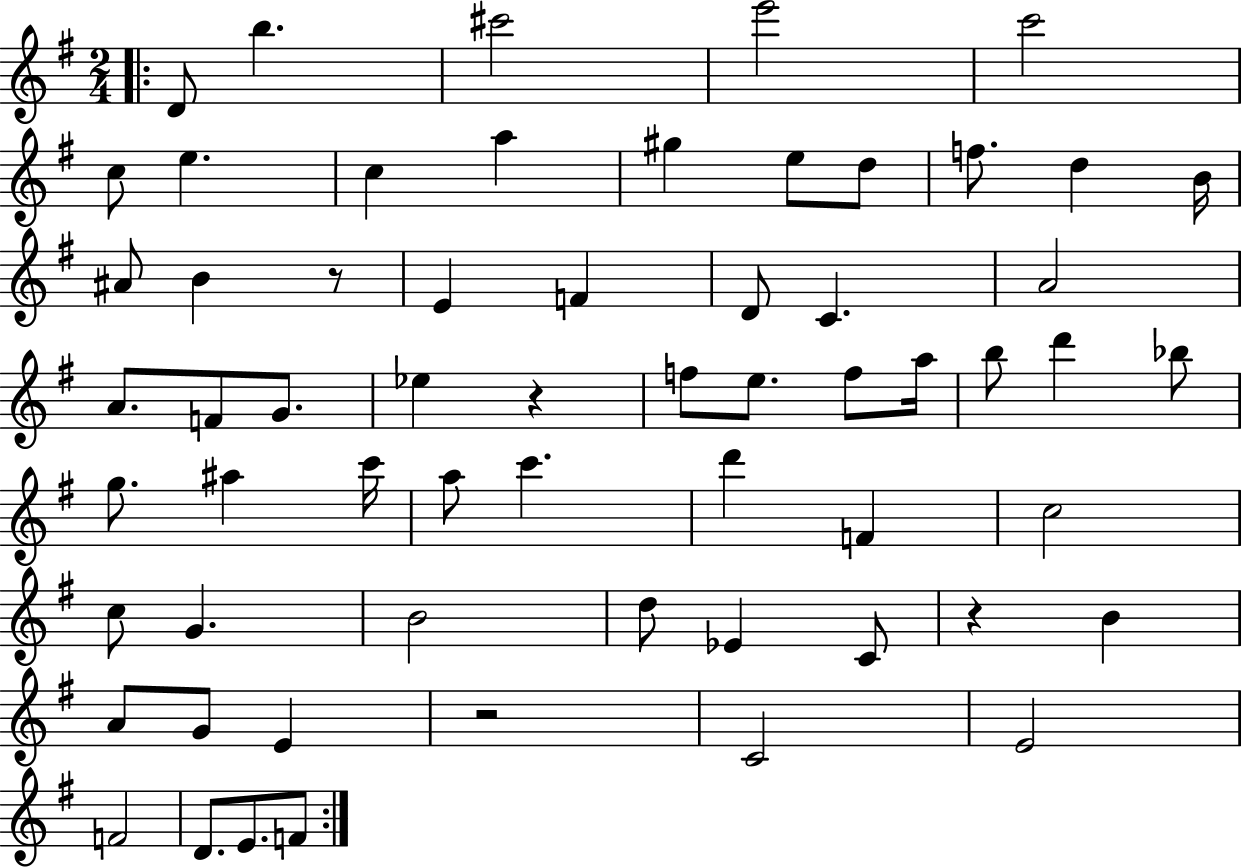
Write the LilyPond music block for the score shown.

{
  \clef treble
  \numericTimeSignature
  \time 2/4
  \key g \major
  \repeat volta 2 { \bar ".|:" d'8 b''4. | cis'''2 | e'''2 | c'''2 | \break c''8 e''4. | c''4 a''4 | gis''4 e''8 d''8 | f''8. d''4 b'16 | \break ais'8 b'4 r8 | e'4 f'4 | d'8 c'4. | a'2 | \break a'8. f'8 g'8. | ees''4 r4 | f''8 e''8. f''8 a''16 | b''8 d'''4 bes''8 | \break g''8. ais''4 c'''16 | a''8 c'''4. | d'''4 f'4 | c''2 | \break c''8 g'4. | b'2 | d''8 ees'4 c'8 | r4 b'4 | \break a'8 g'8 e'4 | r2 | c'2 | e'2 | \break f'2 | d'8. e'8. f'8 | }
}